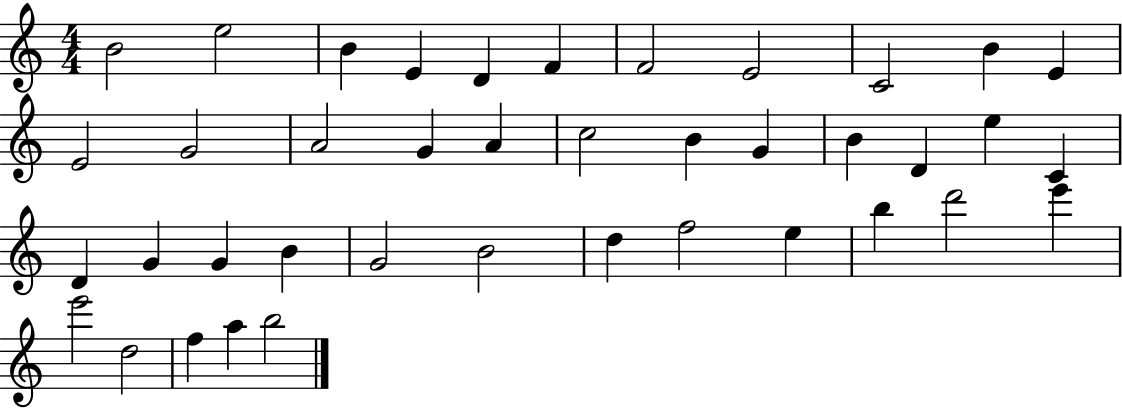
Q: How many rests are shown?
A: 0